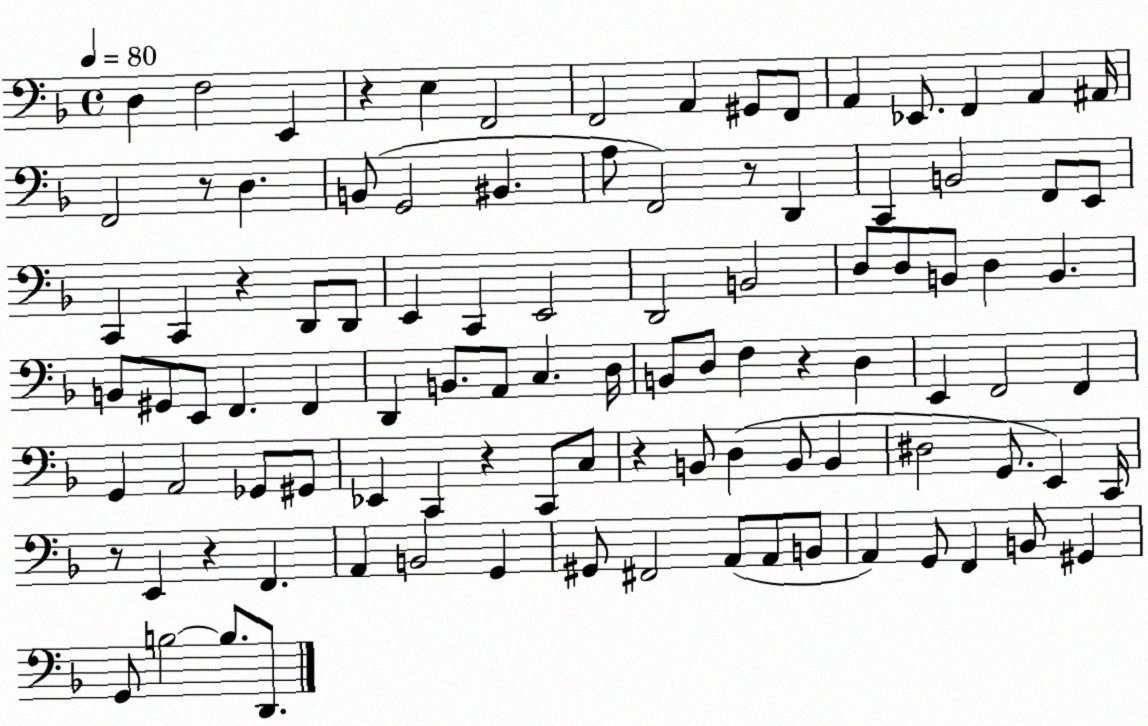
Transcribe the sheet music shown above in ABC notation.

X:1
T:
M:C
L:1/8
Q:1/4=80
K:F clef=bass
D,2 F,4 E,,2 | z2 E,2 F,,4 | F,,4 A,,2 ^G,, F,, | A,,2 _E,,3/2 F,,2 A,,2 ^A,,/2 |
F,,4 z D,3 | (=B,, G,,4 ^B,,3 | A, F,,4) z D,,2 | C,,2 =B,,4 F,, E,, |
C,,2 C,,2 z2 D,, D,, | E,,2 C,,2 E,,4 | D,,4 =B,,4 | D, D, =B,, D,2 =B,,3 |
=B,, ^G,, E,, F,,3 F,,2 | D,,2 =B,,3/2 A,, C,3 D,/2 | =B,, D, F,2 z2 D,2 | E,,2 F,,4 F,,2 |
G,,2 A,,4 _G,, ^G,, | _E,,2 C,,2 z2 C,, C, | z2 =B,, (D,2 =B,, =B,,2 | ^D,4 G,,3/2 E,,2) C,,/2 |
z E,,2 z2 F,,3 | A,,2 =B,,4 G,,2 | ^G,, ^F,,4 (A,, A,, =B,, | A,,2) G,, F,,2 =B,, ^G,,2 |
G,, =B,4- =B,3/2 D,,3/2 |]